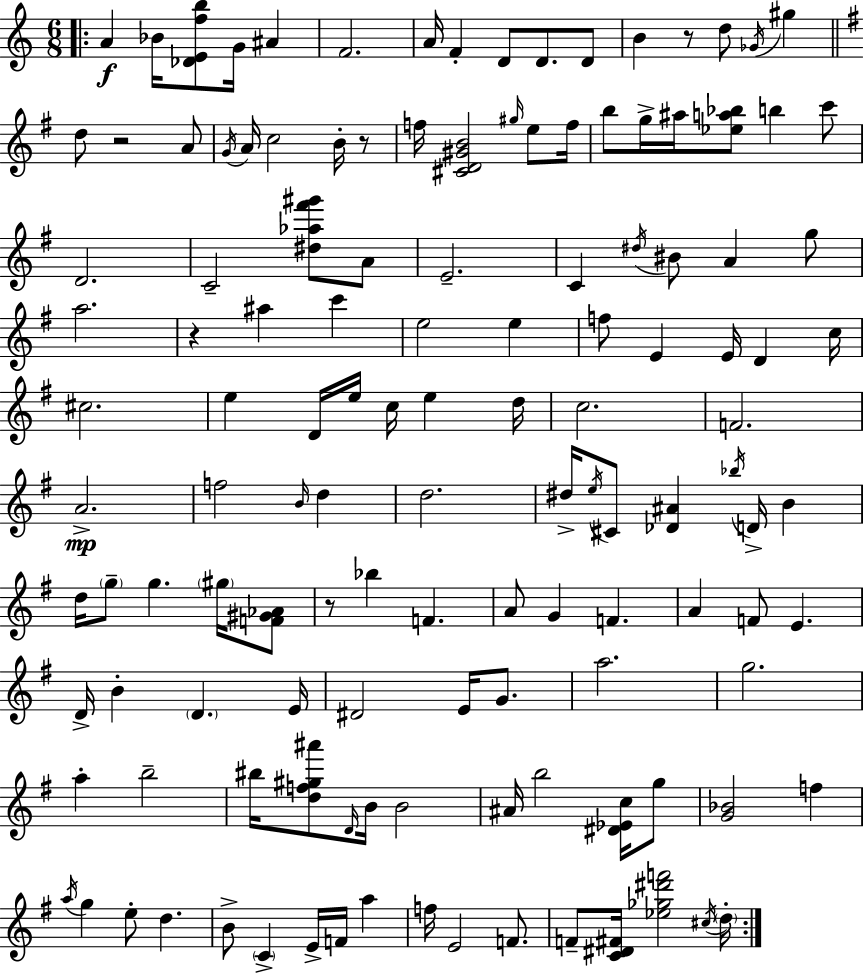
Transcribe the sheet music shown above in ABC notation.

X:1
T:
M:6/8
L:1/8
K:C
|: !f!A2 _B/2 [_DEf=b] G/2 ^A2 | F6 | A/2 .F2 D D3/2 D | B2 z d {/_G/2} ^g2 ||
K:G
d z4 A | {/G/2} A/2 c4 .B/2 z | =f/2 [^CD^GB]4 {^g/2} e =f/2 | b !accent!g/2 ^a/2 [_e=a_b] =b2 c' |
D6 | !tenuto!C4 [^d_af'^g'] =A | !tenuto!E6 | C2 {/^d/2} ^B A2 g |
a6 | z2 ^a2 c'2 | e4 e2 | =f E2 E/2 D2 c/2 |
^c6 | e2 D/2 e/2 c/2 e2 d/2 | c6 | =F6 |
!mp!!accent!A6 | =f4 {B/2} d2 | d6 | !accent!^d/2 {/e/2} ^C [_D^A]2 {/_b/2} !accent!=D/2 =B2 |
d/2 !tenuto!g g3 ^g/2 [=F^G_A] | z _b2 =F3 | A G2 =F3 | A2 =F E3 |
!accent!D/2 .B2 D3 E/2 | ^D4 E/2 G3/2 | a6 | g6 |
.a2 !tenuto!b4 | ^b/2 [d=f^g^a'] {D/2} =B/2 =B4 | ^A/2 b4 [^D_Ec]/2 g | [G_B]4 =f2 |
{/a/2} g2 .e d3 | !accent!B !accent!C2 !accent!E/2 =F/2 a2 | =f/2 E4 =F3/2 | !tenuto!=F [C^D^F]/2 [_e_g^d'=f']4 {/^c/2} .=d/2 :|